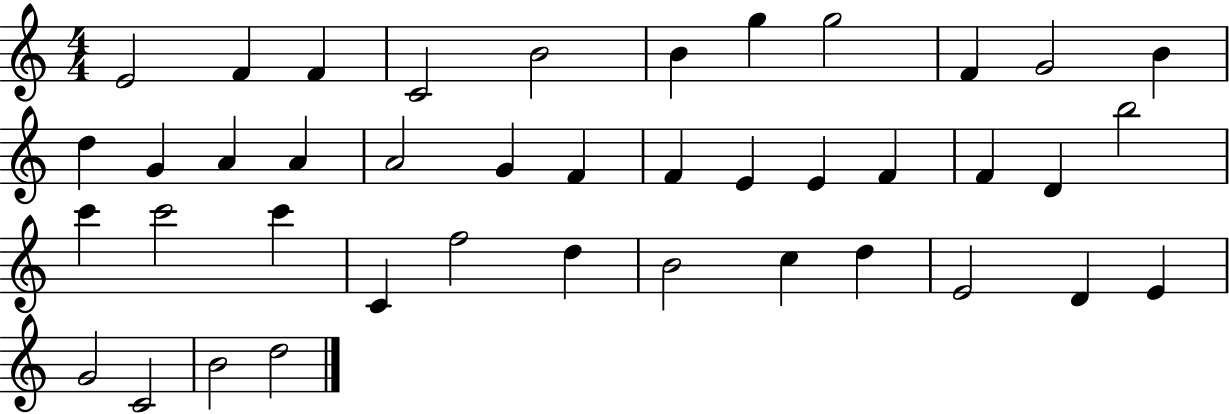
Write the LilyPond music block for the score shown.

{
  \clef treble
  \numericTimeSignature
  \time 4/4
  \key c \major
  e'2 f'4 f'4 | c'2 b'2 | b'4 g''4 g''2 | f'4 g'2 b'4 | \break d''4 g'4 a'4 a'4 | a'2 g'4 f'4 | f'4 e'4 e'4 f'4 | f'4 d'4 b''2 | \break c'''4 c'''2 c'''4 | c'4 f''2 d''4 | b'2 c''4 d''4 | e'2 d'4 e'4 | \break g'2 c'2 | b'2 d''2 | \bar "|."
}